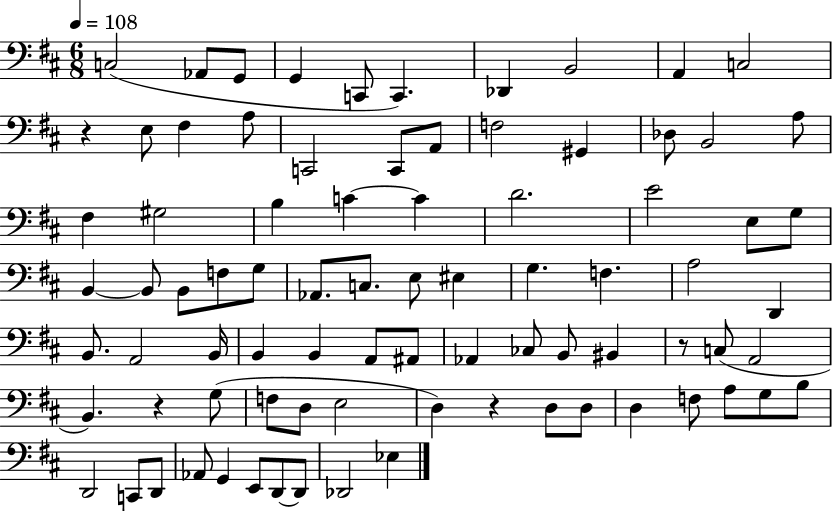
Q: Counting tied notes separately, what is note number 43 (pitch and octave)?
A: D2